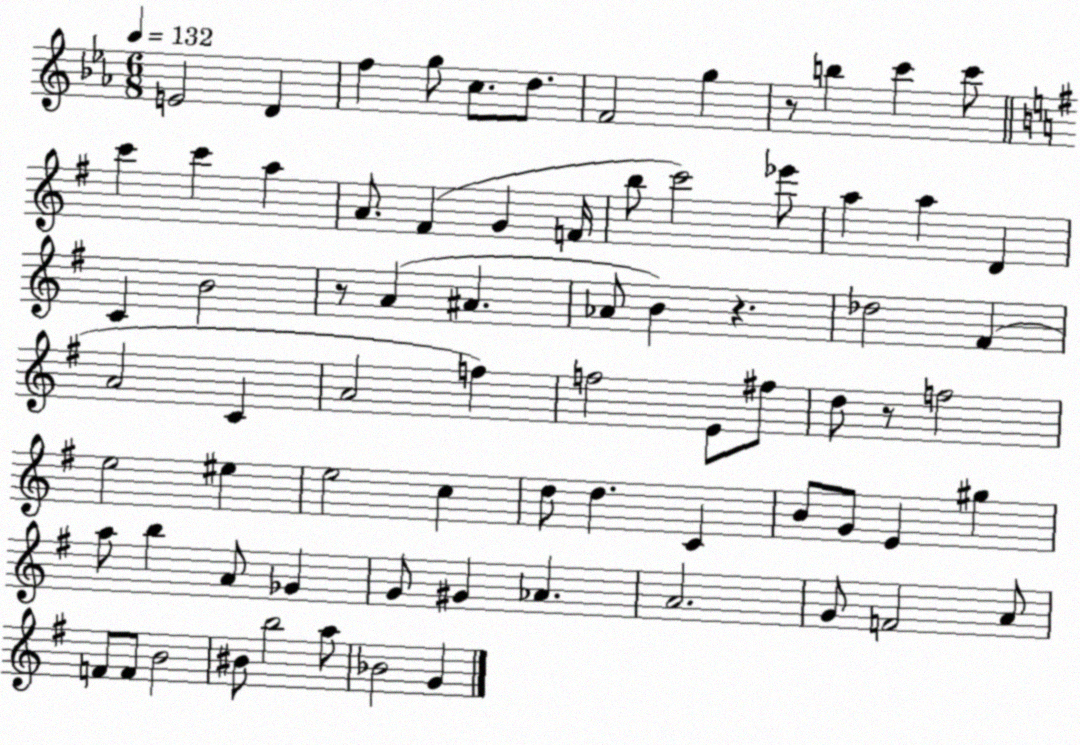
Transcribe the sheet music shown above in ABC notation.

X:1
T:
M:6/8
L:1/8
Q:1/4=132
K:Eb
=E4 D2 | f2 g c3/2 d3/2 | F4 g2 | z =b2 c'2 c' ||
K:Em
c'2 c'2 a2 | A3/2 (F2 G2 =F/2 | b c'4) _e' | a2 a2 D2 |
C2 B4 | z (A2 ^A3 | _A B2) z3 | _d4 (F2 |
A4 C2 | A4 =f2) | =f4 E ^f | d z =f4 |
e4 ^e2 | e4 c2 | d d3 C2 | B G E2 ^g2 |
a b2 A _G2 | G ^G2 _A3 | A6 | G =F4 A |
=F =F B4 | ^B =b4 a | _B4 G2 |]